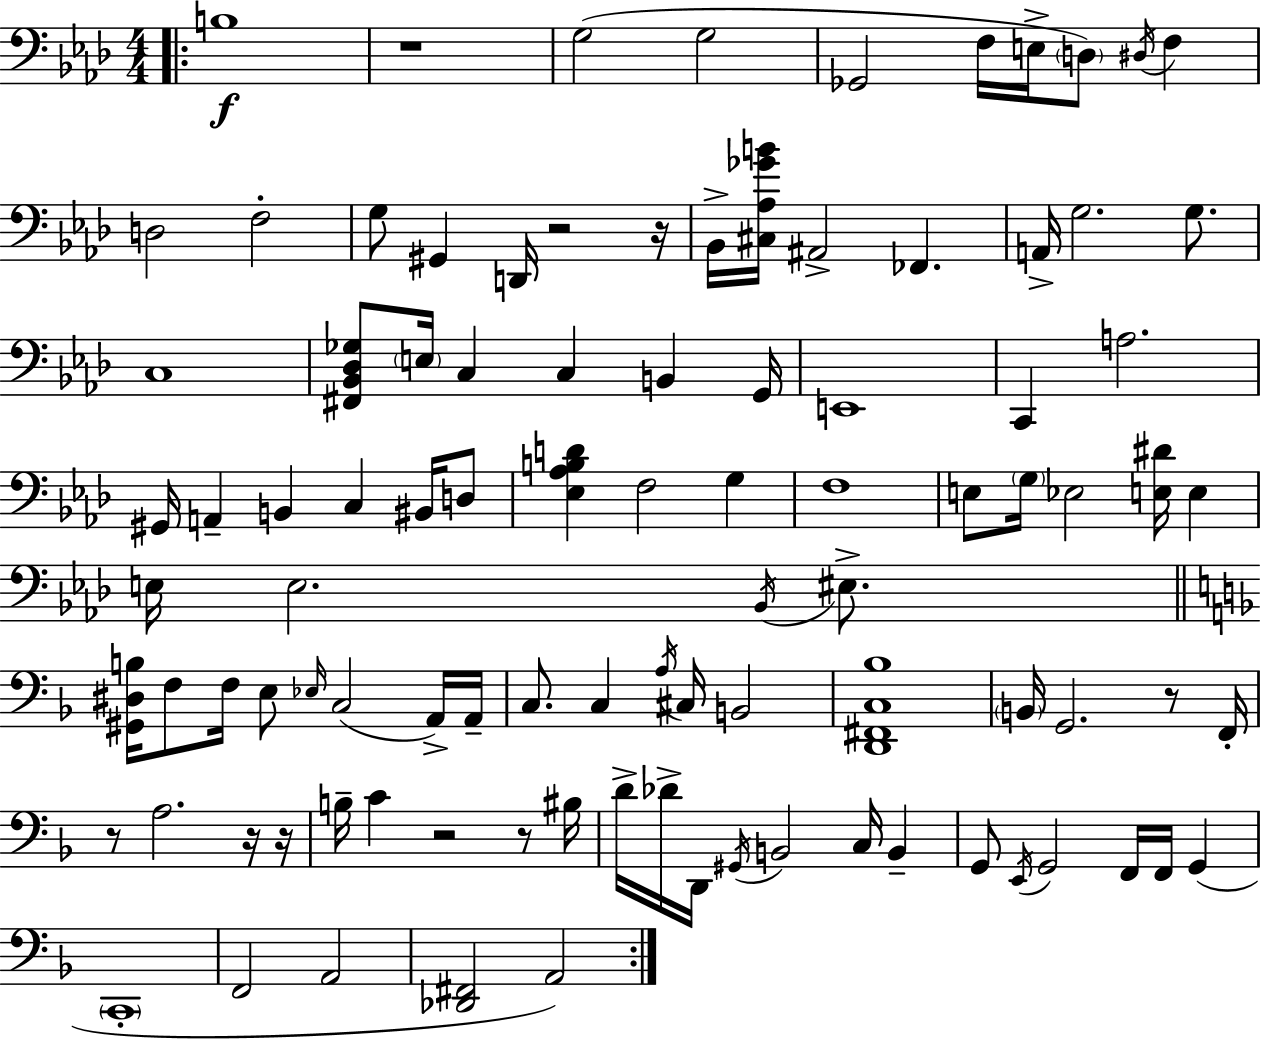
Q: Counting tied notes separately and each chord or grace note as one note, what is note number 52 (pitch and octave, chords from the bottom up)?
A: F3